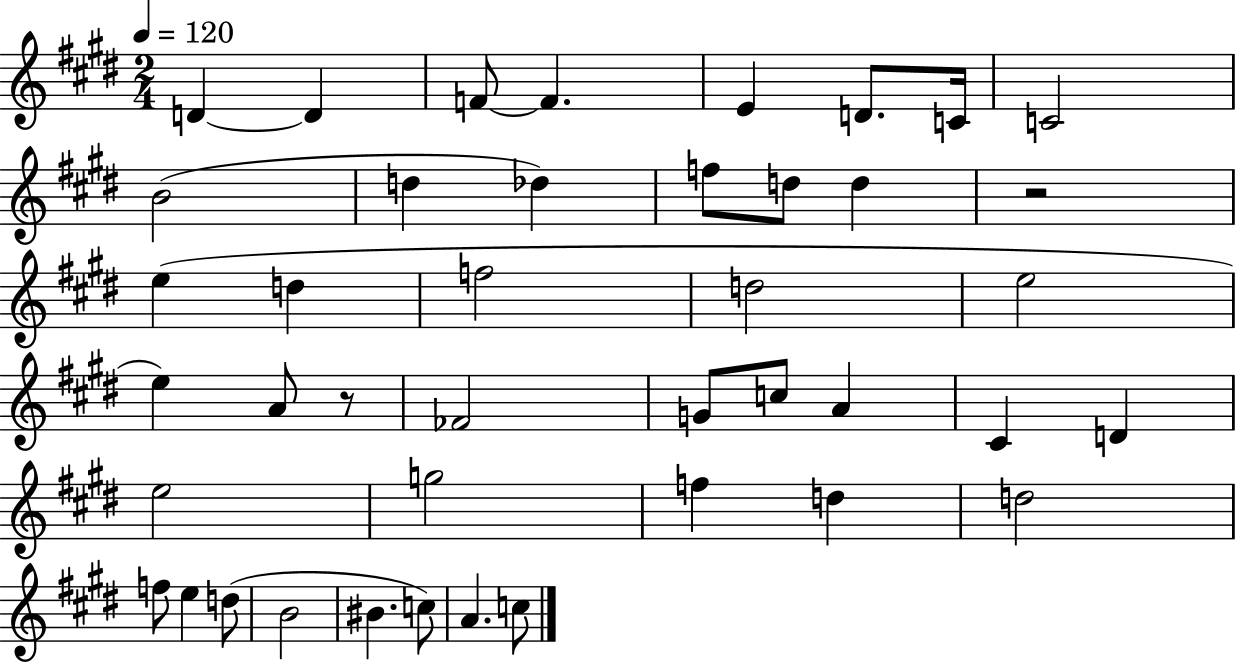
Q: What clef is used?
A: treble